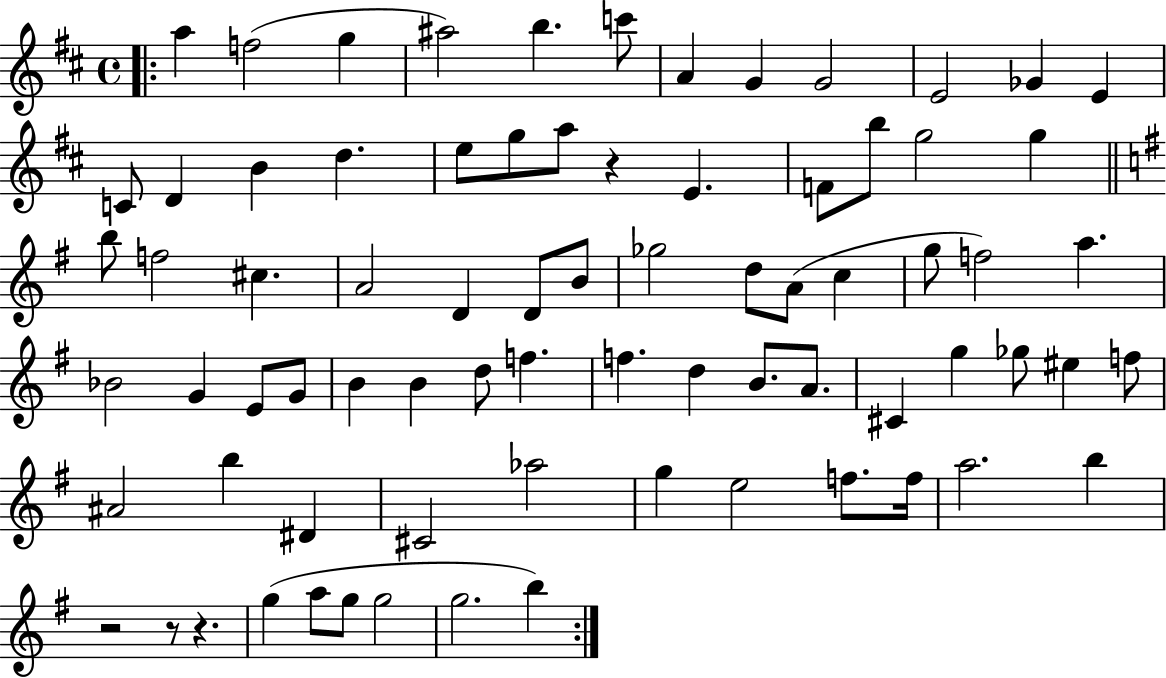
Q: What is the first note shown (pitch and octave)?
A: A5